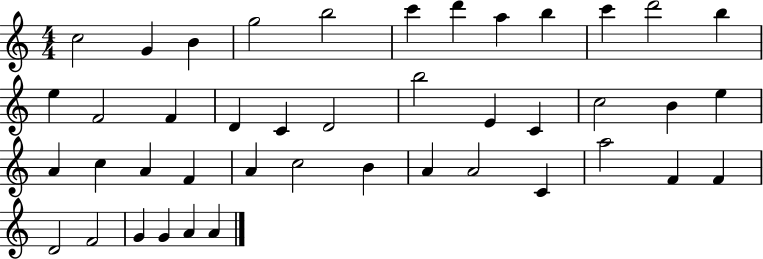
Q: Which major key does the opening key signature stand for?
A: C major